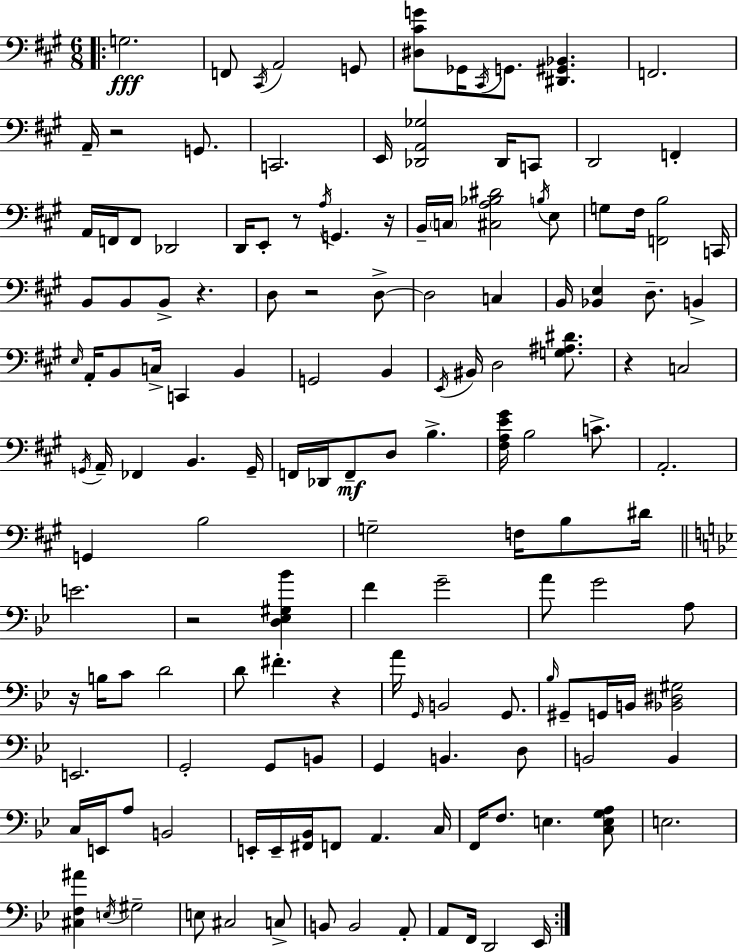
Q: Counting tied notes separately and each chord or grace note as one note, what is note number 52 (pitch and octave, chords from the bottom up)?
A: C3